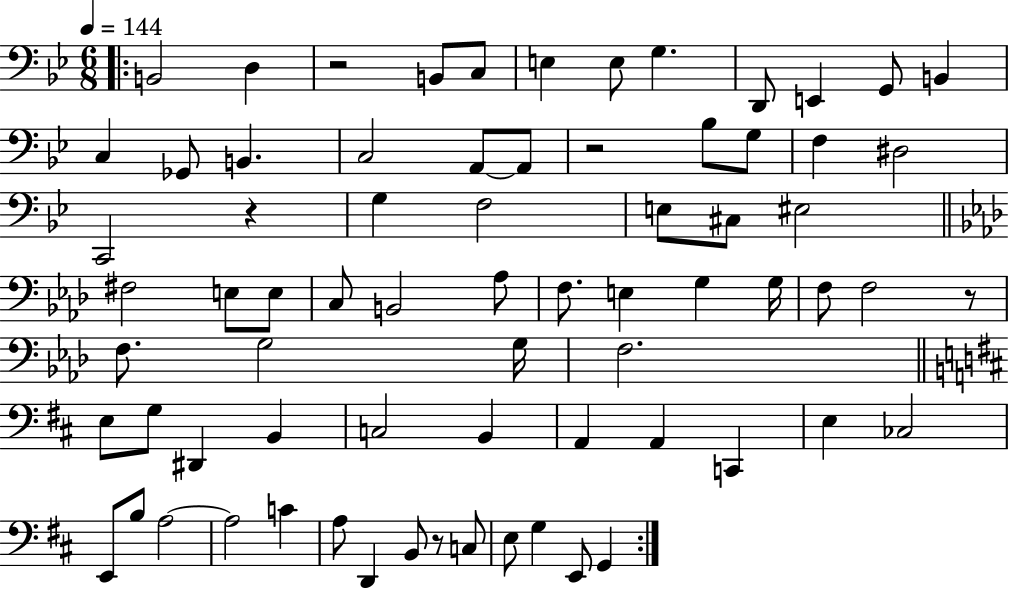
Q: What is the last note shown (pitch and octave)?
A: G2